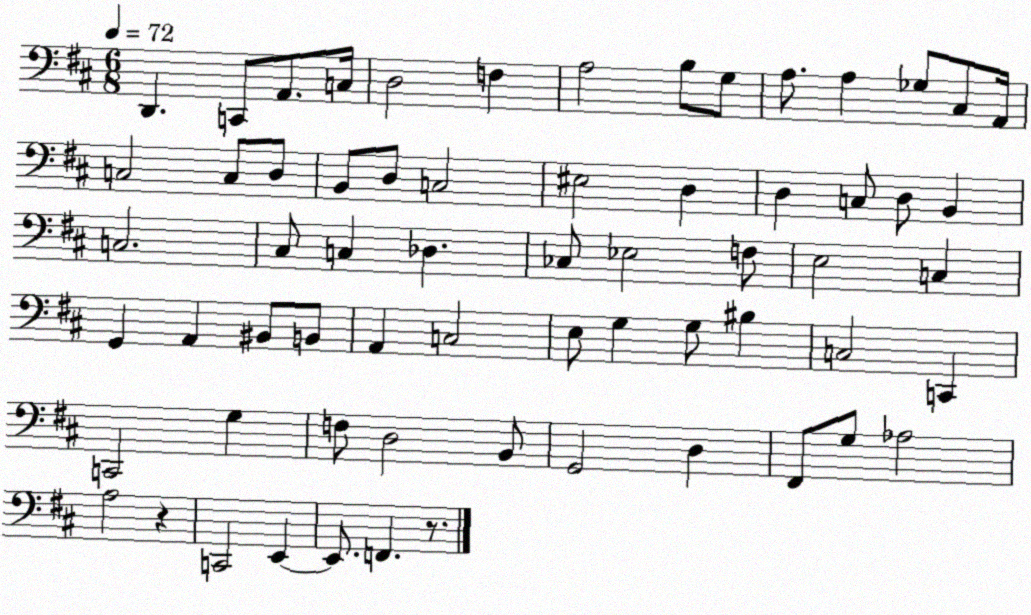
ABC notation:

X:1
T:
M:6/8
L:1/8
Q:1/4=72
K:D clef=bass
D,,3 =C,, A,,3/2 =C,/2 | D,4 =F,2 | A,4 B, G, | A,3/2 A,2 _G, C, A,,/2 |
=C,4 =C, D, | B,, D, =C,4 | ^E,4 D,2 | D,2 =C, D, B,,2 |
=C,6 | C, =C,2 _D,3 | _C, _E,4 =F, | E,4 =C,2 |
G,,2 A,,2 ^B,, =B,, | A,,2 =C,4 | E, G,2 G, ^B,2 | =C,4 =C,,2 |
=C,,4 G,2 | =F, D,4 B,, | G,,4 D,2 | F,, G, _A,4 |
A,4 z2 | =C,,4 E,,2- | E,,3/2 =F,,3 z3/2 |]